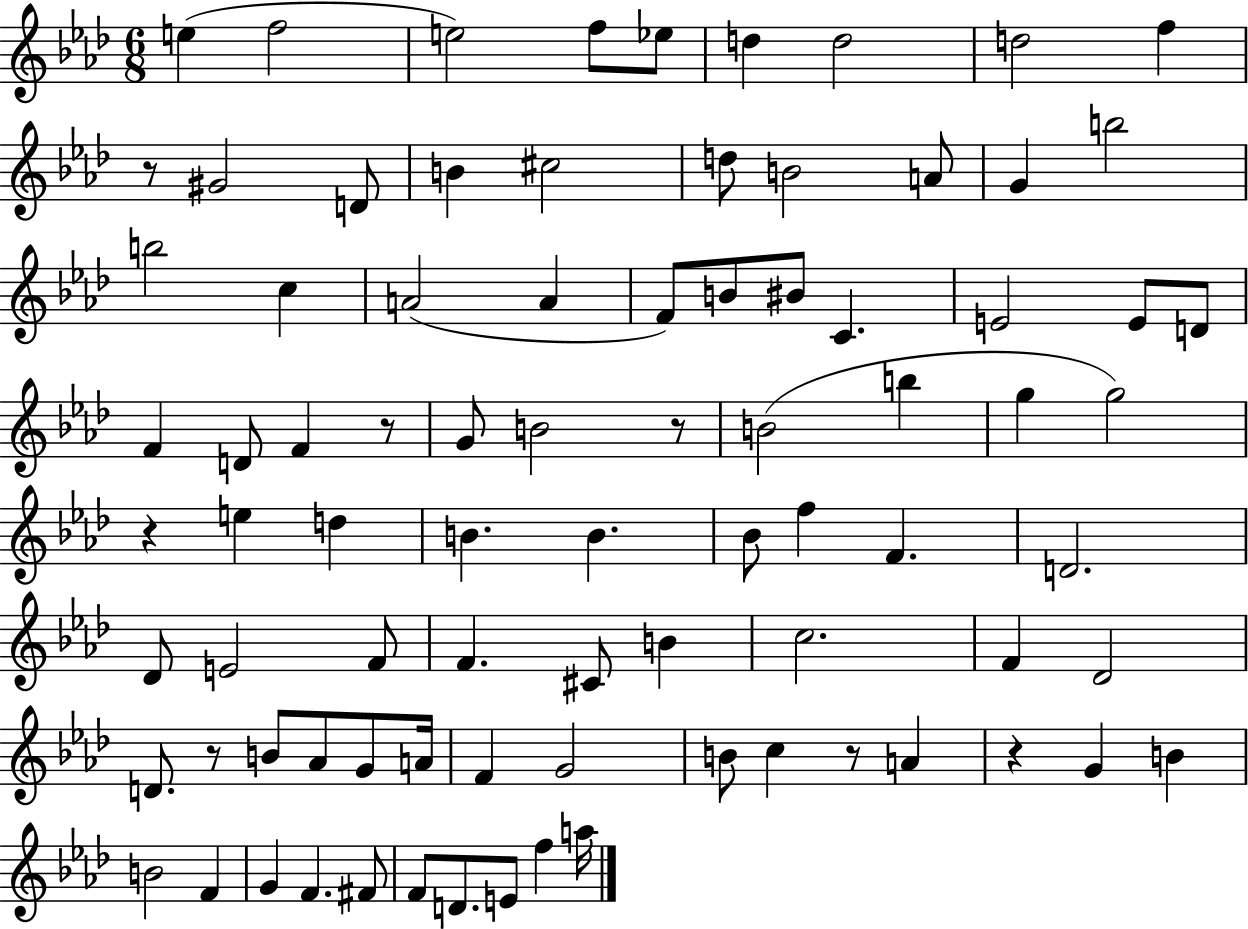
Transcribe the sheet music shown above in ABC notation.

X:1
T:
M:6/8
L:1/8
K:Ab
(=e2 f4 | =e4) f _e | =d2 =d4 | =d4 f2 |
z ^G4 =D | =B2 ^c4 | =d =B4 =A | G2 =b4 |
=b4 c2 | (=A4 =A2 | F) =B ^B C3 | =E4 =E =D |
F2 =D F2 z | G =B4 z | (=B4 =b2 | g2 g4) |
z2 =e2 =d2 | =B3 =B3 | B f2 F3 | =D6 |
D =E4 F | F3 ^C =B2 | c6 | F2 D4 |
=D3/2 z =B A G =A/2 | F2 G4 | =B c2 z =A2 | z2 G2 =B2 |
=B4 F2 | G2 F3 ^F | F =D3/2 =E f2 =a/2 |]